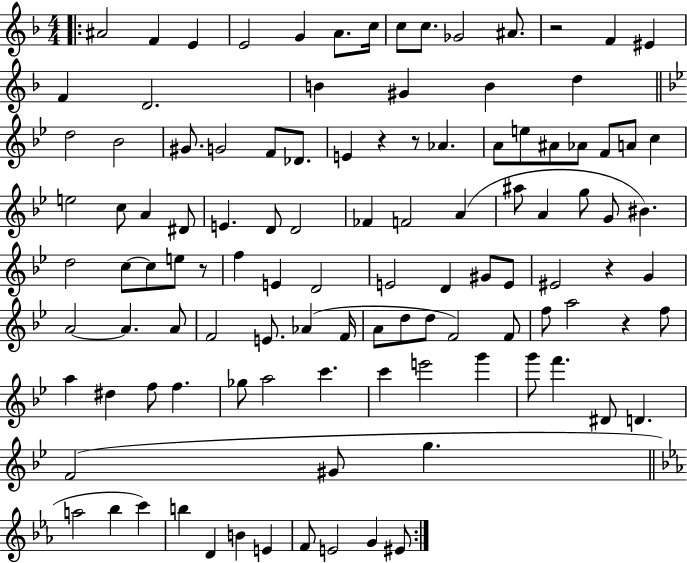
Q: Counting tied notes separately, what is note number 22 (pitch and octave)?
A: G#4